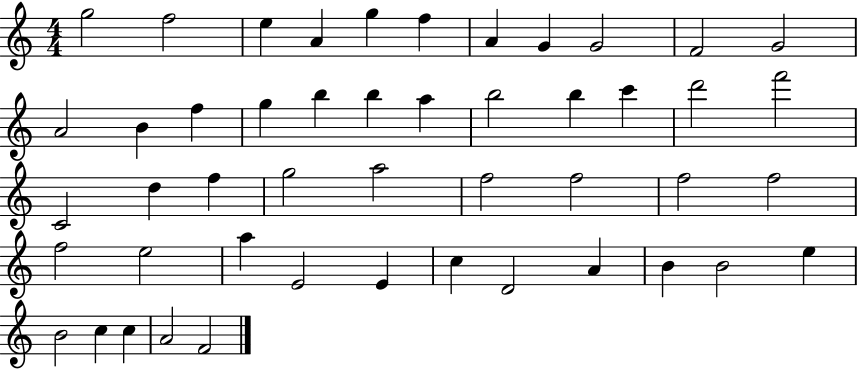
{
  \clef treble
  \numericTimeSignature
  \time 4/4
  \key c \major
  g''2 f''2 | e''4 a'4 g''4 f''4 | a'4 g'4 g'2 | f'2 g'2 | \break a'2 b'4 f''4 | g''4 b''4 b''4 a''4 | b''2 b''4 c'''4 | d'''2 f'''2 | \break c'2 d''4 f''4 | g''2 a''2 | f''2 f''2 | f''2 f''2 | \break f''2 e''2 | a''4 e'2 e'4 | c''4 d'2 a'4 | b'4 b'2 e''4 | \break b'2 c''4 c''4 | a'2 f'2 | \bar "|."
}